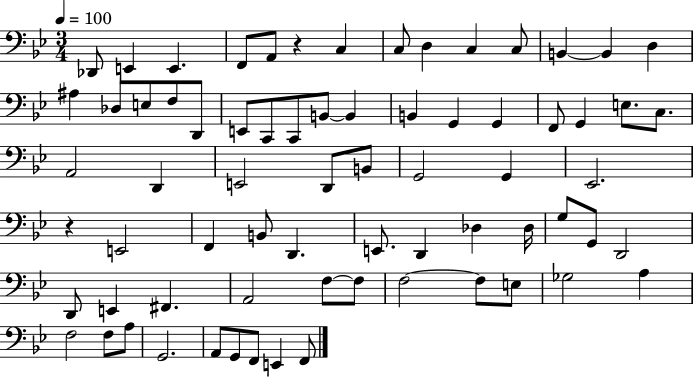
X:1
T:
M:3/4
L:1/8
Q:1/4=100
K:Bb clef=bass
_D,, =E,,2 =E,,3 | F,, A,, z2 C,2 | C, D,2 C,2 C, | =B,,2- =B,,2 D,2 |
^A,2 _D, =E, F, =D,, | =E,, C,, C,, =B,,- =B,,2 | =B,,2 G,,2 G,,2 | F,, G,,2 =E,3/2 C,3/2 |
A,,4 D,,2 | =E,,4 D,, =B,, | G,,4 G,,2 | E,,6 |
z2 =E,,4 | F,,2 =B,, D,,3 | =E,,3/2 D,,2 _D,2 _D,/2 | G, G,, D,,4 |
D,, =E,,2 ^F,,3 | A,,4 F,- F, | F,4- F, =E, | _G,4 A,2 |
F,4 F, A, | G,,6 | A,, G,, F,, =E,,2 F,, |]